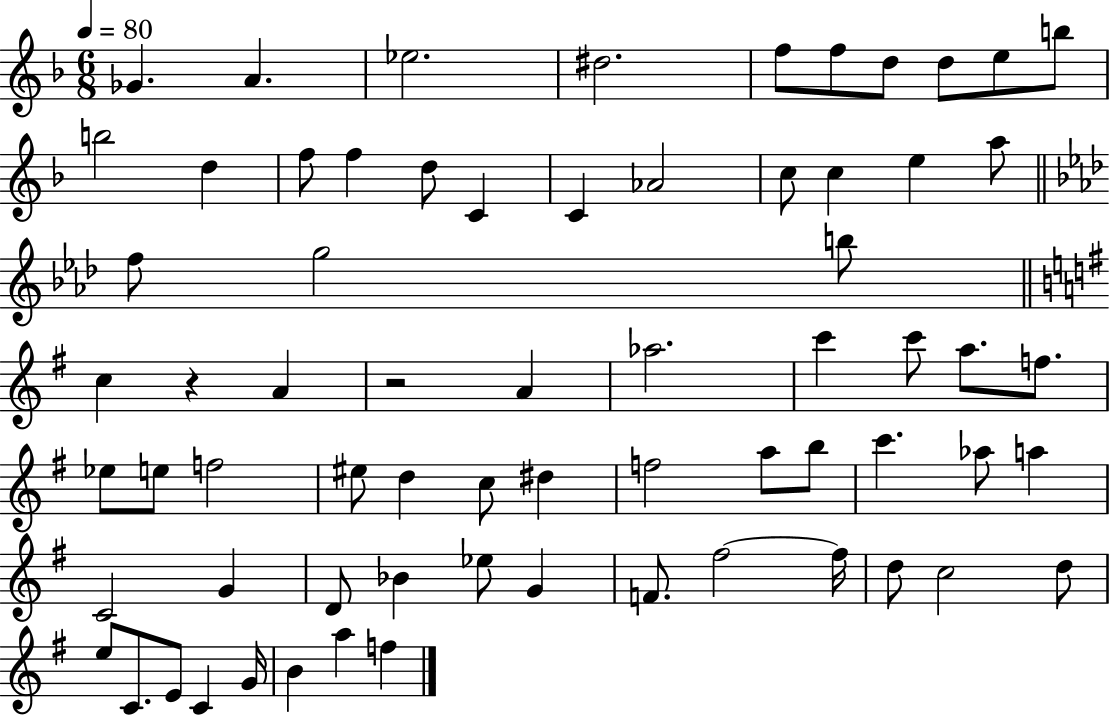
Gb4/q. A4/q. Eb5/h. D#5/h. F5/e F5/e D5/e D5/e E5/e B5/e B5/h D5/q F5/e F5/q D5/e C4/q C4/q Ab4/h C5/e C5/q E5/q A5/e F5/e G5/h B5/e C5/q R/q A4/q R/h A4/q Ab5/h. C6/q C6/e A5/e. F5/e. Eb5/e E5/e F5/h E#5/e D5/q C5/e D#5/q F5/h A5/e B5/e C6/q. Ab5/e A5/q C4/h G4/q D4/e Bb4/q Eb5/e G4/q F4/e. F#5/h F#5/s D5/e C5/h D5/e E5/e C4/e. E4/e C4/q G4/s B4/q A5/q F5/q